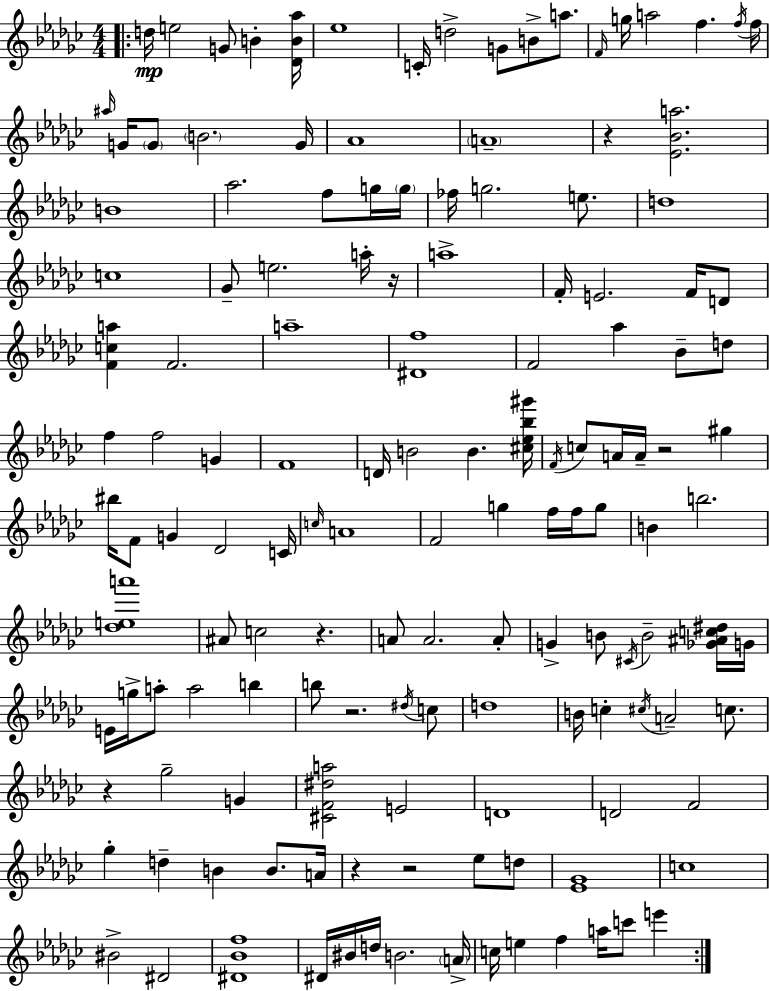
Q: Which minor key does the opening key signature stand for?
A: Eb minor